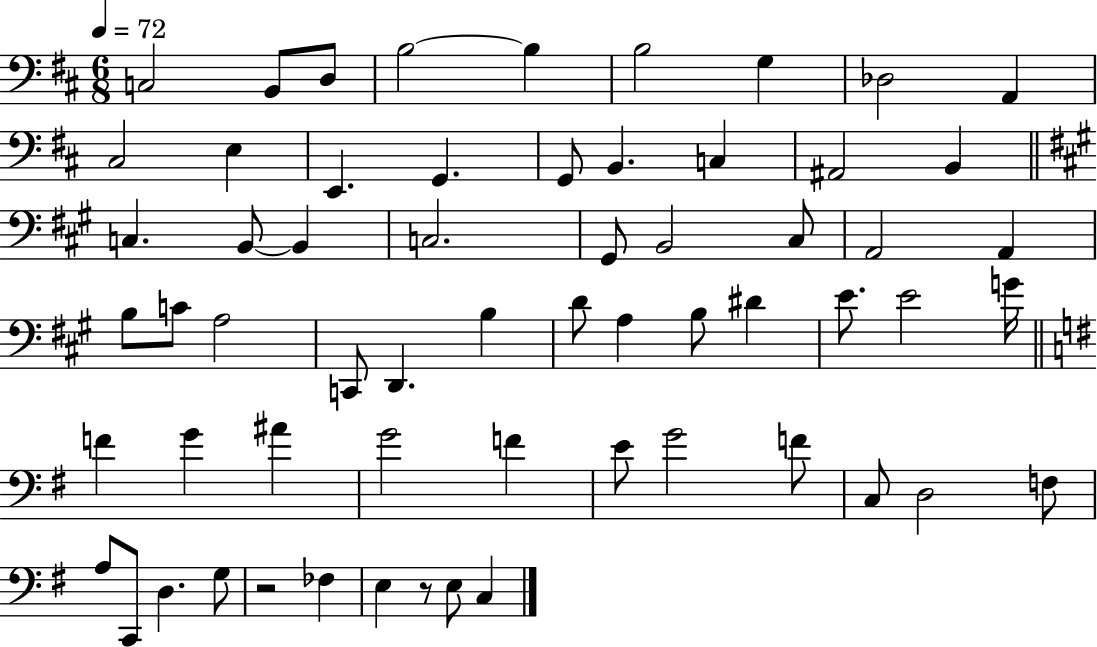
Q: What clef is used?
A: bass